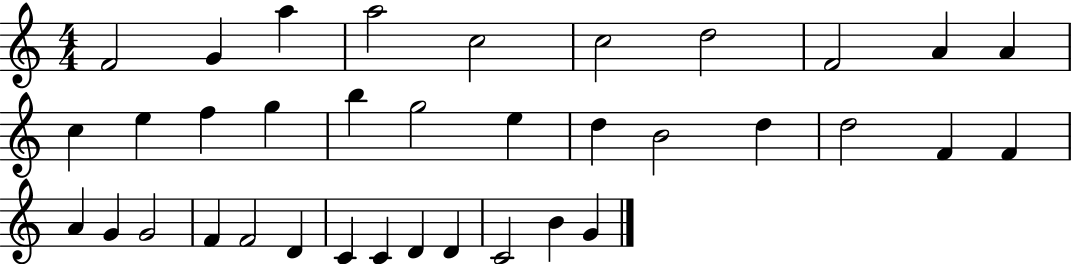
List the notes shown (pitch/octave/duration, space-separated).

F4/h G4/q A5/q A5/h C5/h C5/h D5/h F4/h A4/q A4/q C5/q E5/q F5/q G5/q B5/q G5/h E5/q D5/q B4/h D5/q D5/h F4/q F4/q A4/q G4/q G4/h F4/q F4/h D4/q C4/q C4/q D4/q D4/q C4/h B4/q G4/q